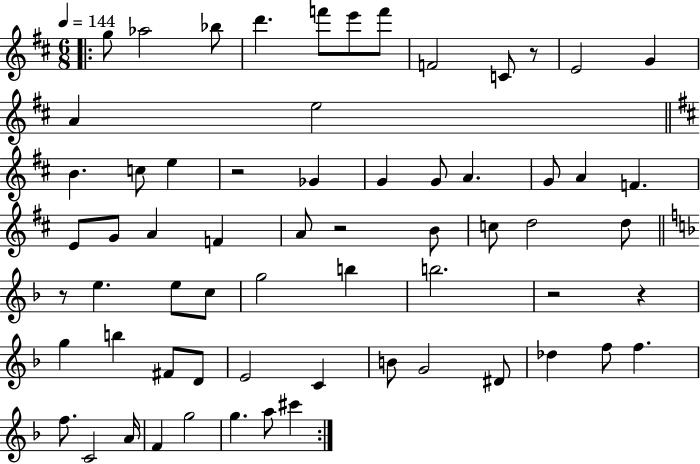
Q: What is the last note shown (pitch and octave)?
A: C#6